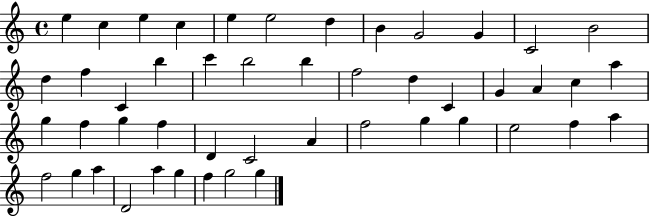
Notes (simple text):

E5/q C5/q E5/q C5/q E5/q E5/h D5/q B4/q G4/h G4/q C4/h B4/h D5/q F5/q C4/q B5/q C6/q B5/h B5/q F5/h D5/q C4/q G4/q A4/q C5/q A5/q G5/q F5/q G5/q F5/q D4/q C4/h A4/q F5/h G5/q G5/q E5/h F5/q A5/q F5/h G5/q A5/q D4/h A5/q G5/q F5/q G5/h G5/q